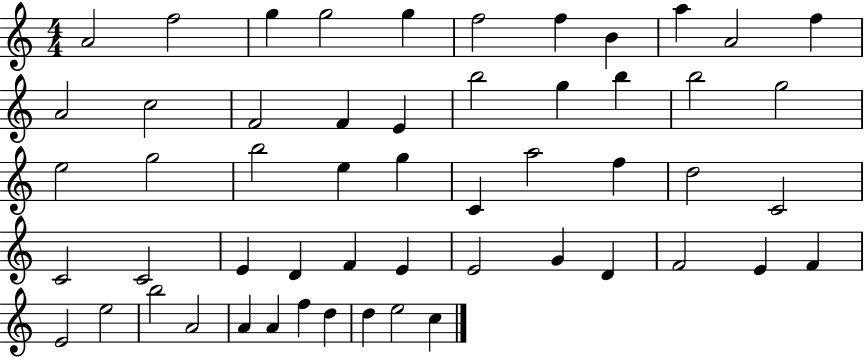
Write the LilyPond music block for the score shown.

{
  \clef treble
  \numericTimeSignature
  \time 4/4
  \key c \major
  a'2 f''2 | g''4 g''2 g''4 | f''2 f''4 b'4 | a''4 a'2 f''4 | \break a'2 c''2 | f'2 f'4 e'4 | b''2 g''4 b''4 | b''2 g''2 | \break e''2 g''2 | b''2 e''4 g''4 | c'4 a''2 f''4 | d''2 c'2 | \break c'2 c'2 | e'4 d'4 f'4 e'4 | e'2 g'4 d'4 | f'2 e'4 f'4 | \break e'2 e''2 | b''2 a'2 | a'4 a'4 f''4 d''4 | d''4 e''2 c''4 | \break \bar "|."
}